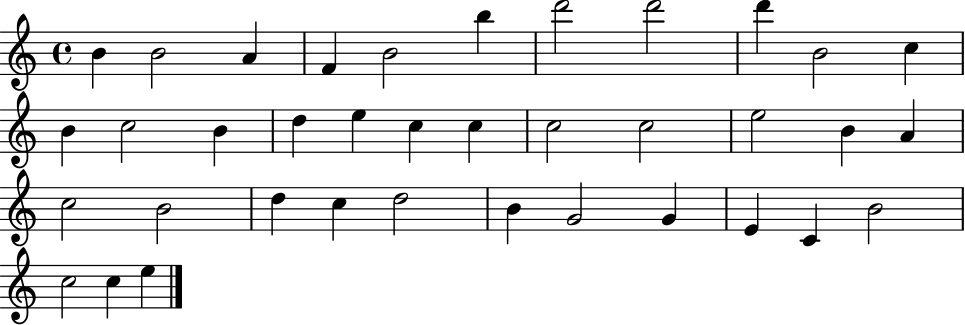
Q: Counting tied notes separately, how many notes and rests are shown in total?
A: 37